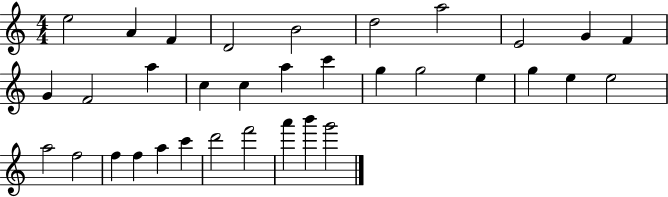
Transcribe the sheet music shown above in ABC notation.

X:1
T:
M:4/4
L:1/8
K:C
e4 A2 F2 | D4 B4 | d4 a4 | E4 G2 F2 |
G2 F4 a2 | c2 c2 a2 c'2 | g2 g4 e2 | g2 e2 e4 |
a4 f4 | f2 f2 a2 c'2 | d'4 f'4 | a'2 b'2 g'4 |]